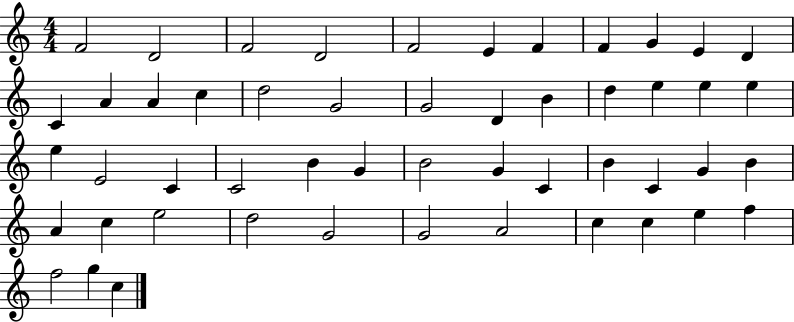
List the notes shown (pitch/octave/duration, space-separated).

F4/h D4/h F4/h D4/h F4/h E4/q F4/q F4/q G4/q E4/q D4/q C4/q A4/q A4/q C5/q D5/h G4/h G4/h D4/q B4/q D5/q E5/q E5/q E5/q E5/q E4/h C4/q C4/h B4/q G4/q B4/h G4/q C4/q B4/q C4/q G4/q B4/q A4/q C5/q E5/h D5/h G4/h G4/h A4/h C5/q C5/q E5/q F5/q F5/h G5/q C5/q